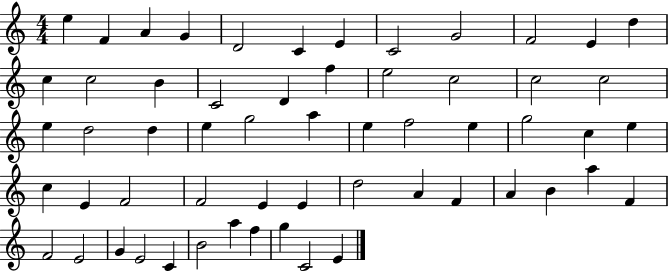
{
  \clef treble
  \numericTimeSignature
  \time 4/4
  \key c \major
  e''4 f'4 a'4 g'4 | d'2 c'4 e'4 | c'2 g'2 | f'2 e'4 d''4 | \break c''4 c''2 b'4 | c'2 d'4 f''4 | e''2 c''2 | c''2 c''2 | \break e''4 d''2 d''4 | e''4 g''2 a''4 | e''4 f''2 e''4 | g''2 c''4 e''4 | \break c''4 e'4 f'2 | f'2 e'4 e'4 | d''2 a'4 f'4 | a'4 b'4 a''4 f'4 | \break f'2 e'2 | g'4 e'2 c'4 | b'2 a''4 f''4 | g''4 c'2 e'4 | \break \bar "|."
}